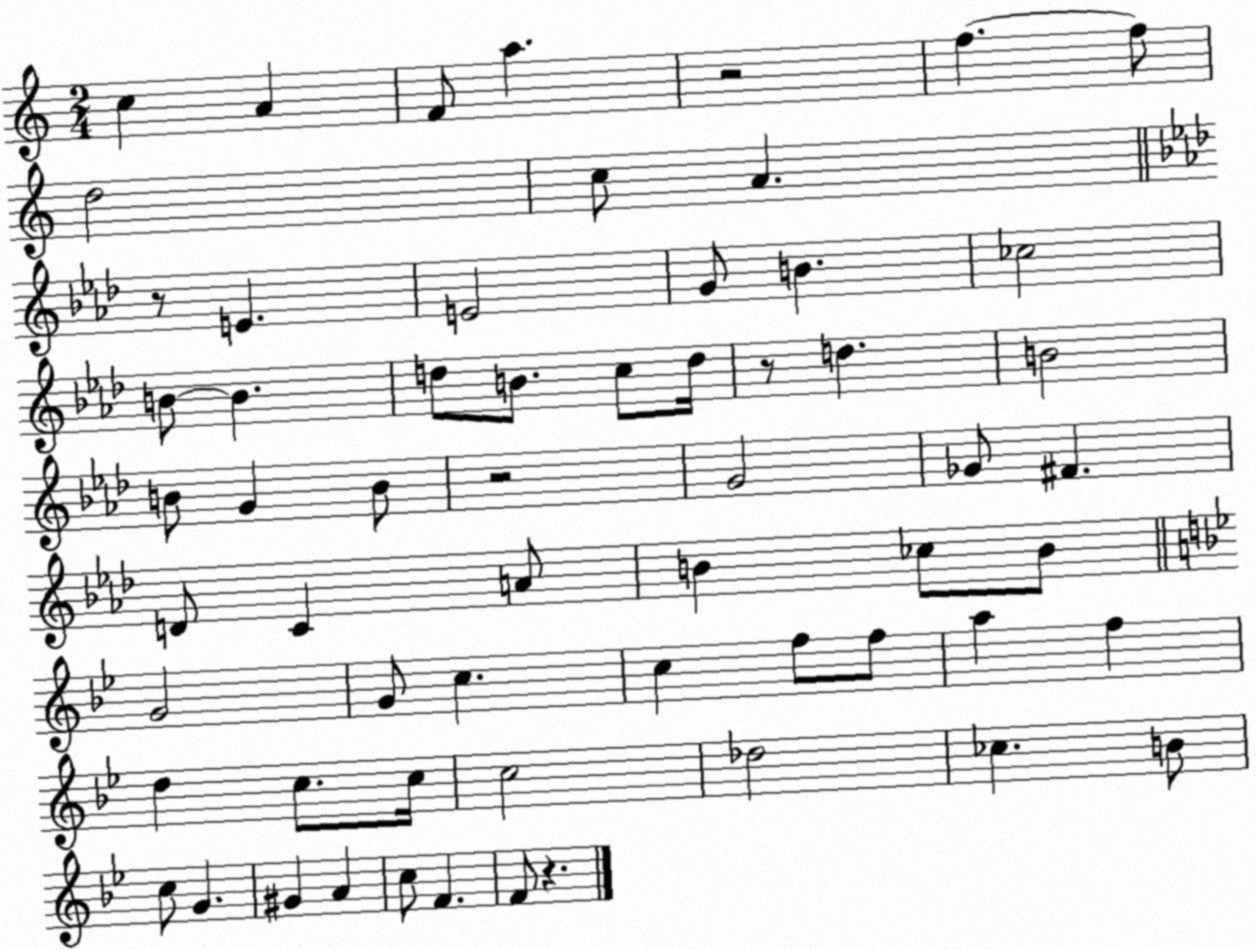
X:1
T:
M:2/4
L:1/8
K:C
c2 A2 | F a3 | z4 | f3- f |
d4 | c A3 ||
K:Ab
z =E3 | =E4 | G =B3 | _c4 |
=B- =B3 | =d =B3/2 c =d/2 | z =d3 | =B4 |
=B G2 =B | z4 | G4 | _G ^F3 |
=D C2 =A | =B2 _c =B ||
K:Bb
G4 | G c3 | c2 f f | a2 f2 |
d2 c3/2 c/2 | c4 | _d4 | _c3 =B |
c G3 | ^G2 A2 | c F3 | F z3 |]